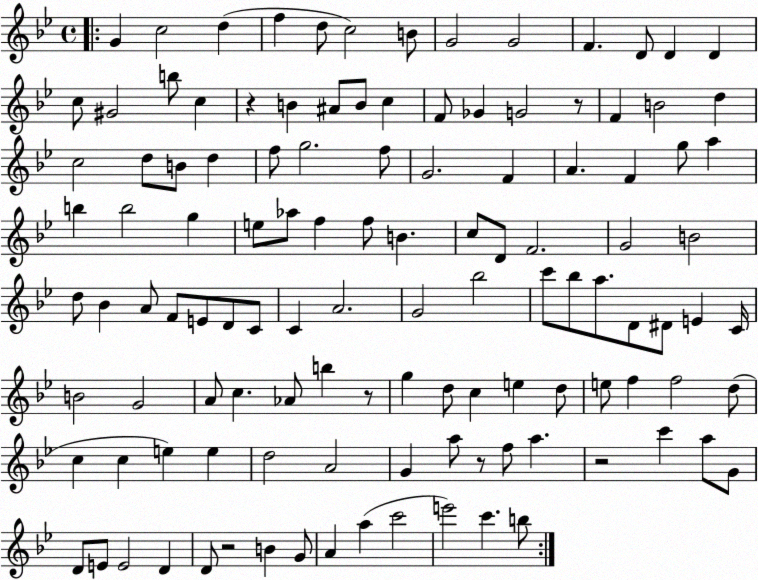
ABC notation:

X:1
T:
M:C
L:1/8
K:Bb
|: G2 c4 (d2 | f2 d c4) =B | G4 G4 | F3 D D2 D2 |
c ^G4 =b c2 | z2 =B2 ^A =B c2 | F _G2 =G4 z | F2 =B4 d2 |
c4 d =B d2 | f g6 f | G6 F2 | A3 F2 g a2 |
=b2 =b4 g2 | =e _a f2 f =B3 | c D F6 | G4 =B4 |
d B2 A F =E D C | C2 A6 | G4 b4 | c' b a3/2 D ^D =E2 C/2 |
=B4 G4 | A c3 _A =b2 z | g2 d c2 =e2 d | =e f2 f4 (d |
c2 c2 =e2) =e2 | d4 A4 | G2 a z f a3 | z4 c'2 a G |
D =E =E4 D2 | D z4 =B2 G | A2 (a2 c'4 | =e'4) c'3 =b :|